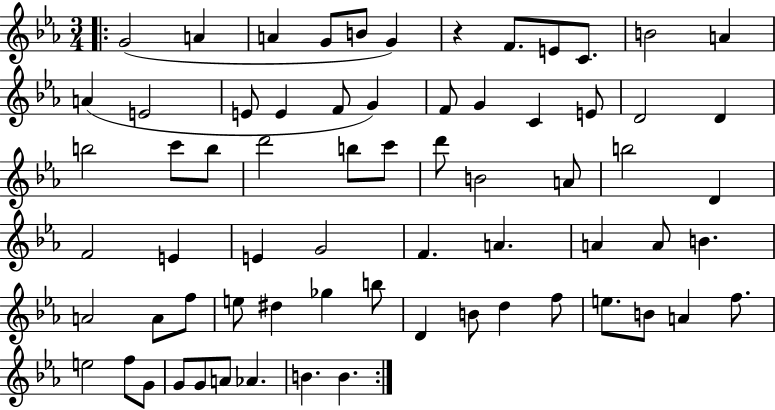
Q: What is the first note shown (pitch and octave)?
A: G4